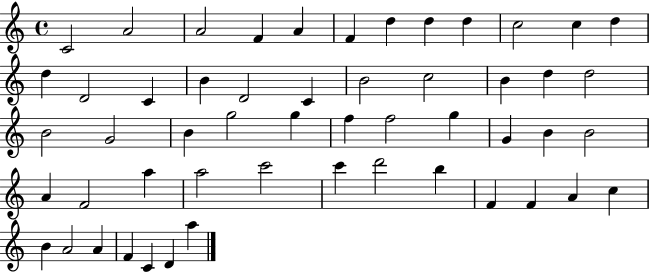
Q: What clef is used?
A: treble